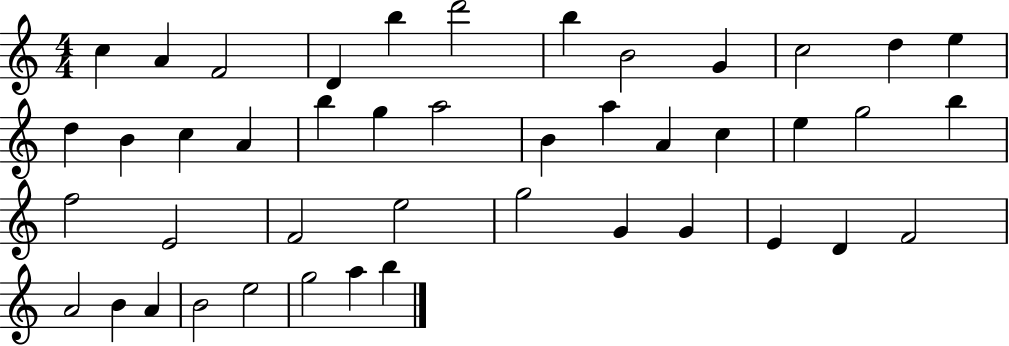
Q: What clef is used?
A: treble